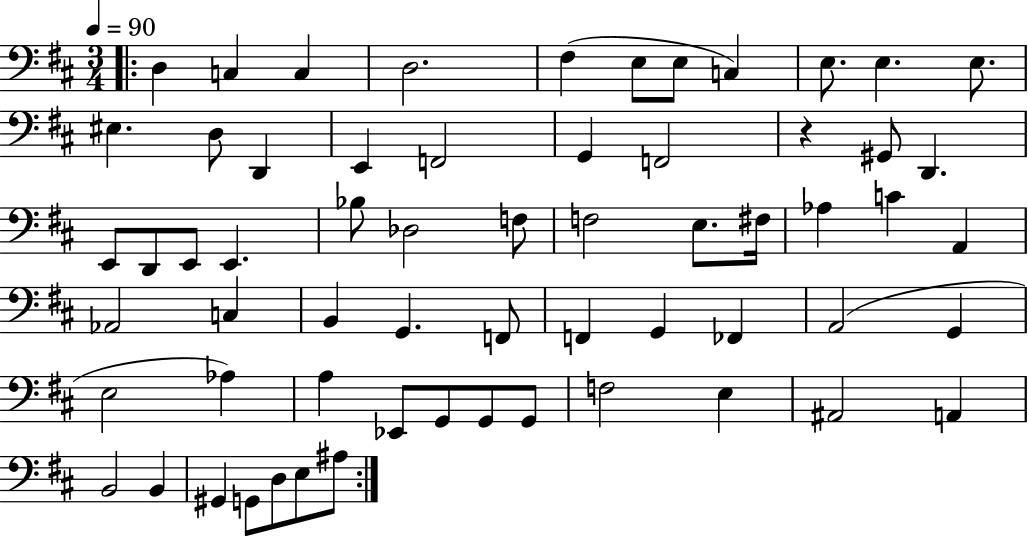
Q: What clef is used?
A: bass